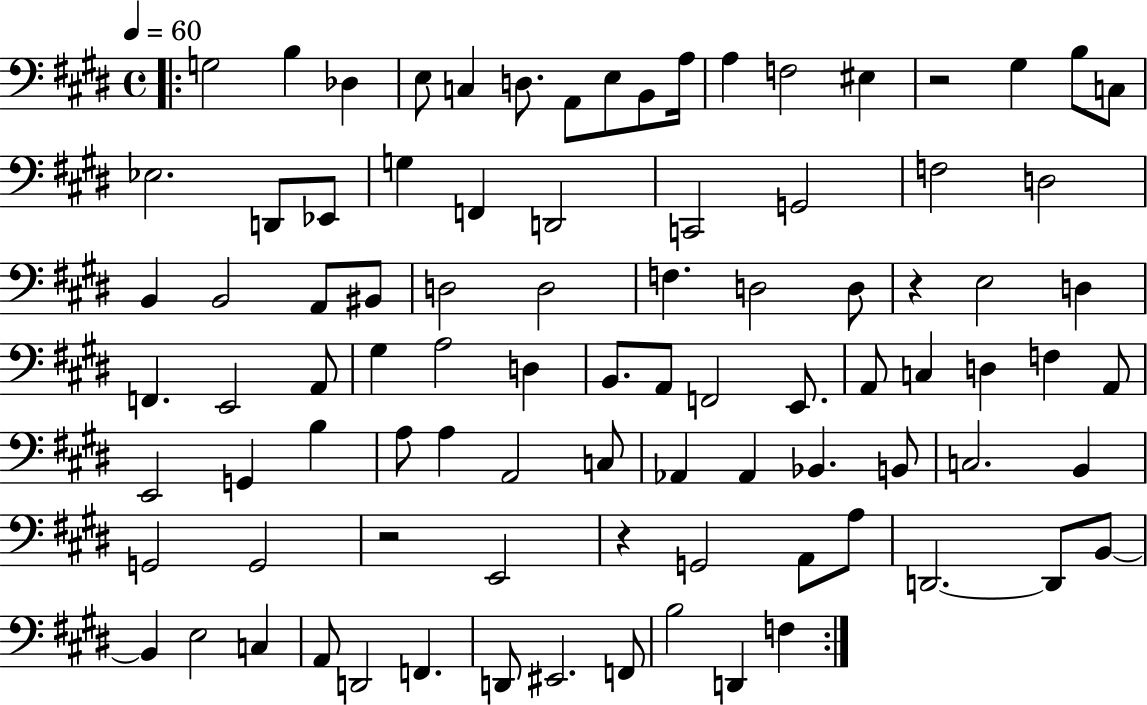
G3/h B3/q Db3/q E3/e C3/q D3/e. A2/e E3/e B2/e A3/s A3/q F3/h E#3/q R/h G#3/q B3/e C3/e Eb3/h. D2/e Eb2/e G3/q F2/q D2/h C2/h G2/h F3/h D3/h B2/q B2/h A2/e B#2/e D3/h D3/h F3/q. D3/h D3/e R/q E3/h D3/q F2/q. E2/h A2/e G#3/q A3/h D3/q B2/e. A2/e F2/h E2/e. A2/e C3/q D3/q F3/q A2/e E2/h G2/q B3/q A3/e A3/q A2/h C3/e Ab2/q Ab2/q Bb2/q. B2/e C3/h. B2/q G2/h G2/h R/h E2/h R/q G2/h A2/e A3/e D2/h. D2/e B2/e B2/q E3/h C3/q A2/e D2/h F2/q. D2/e E#2/h. F2/e B3/h D2/q F3/q